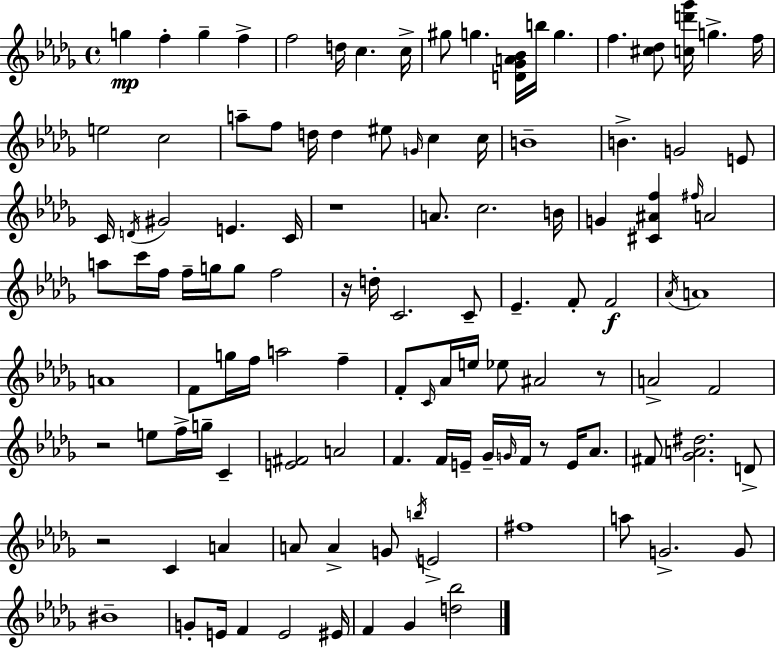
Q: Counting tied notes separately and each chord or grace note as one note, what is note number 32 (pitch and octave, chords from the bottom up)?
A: E4